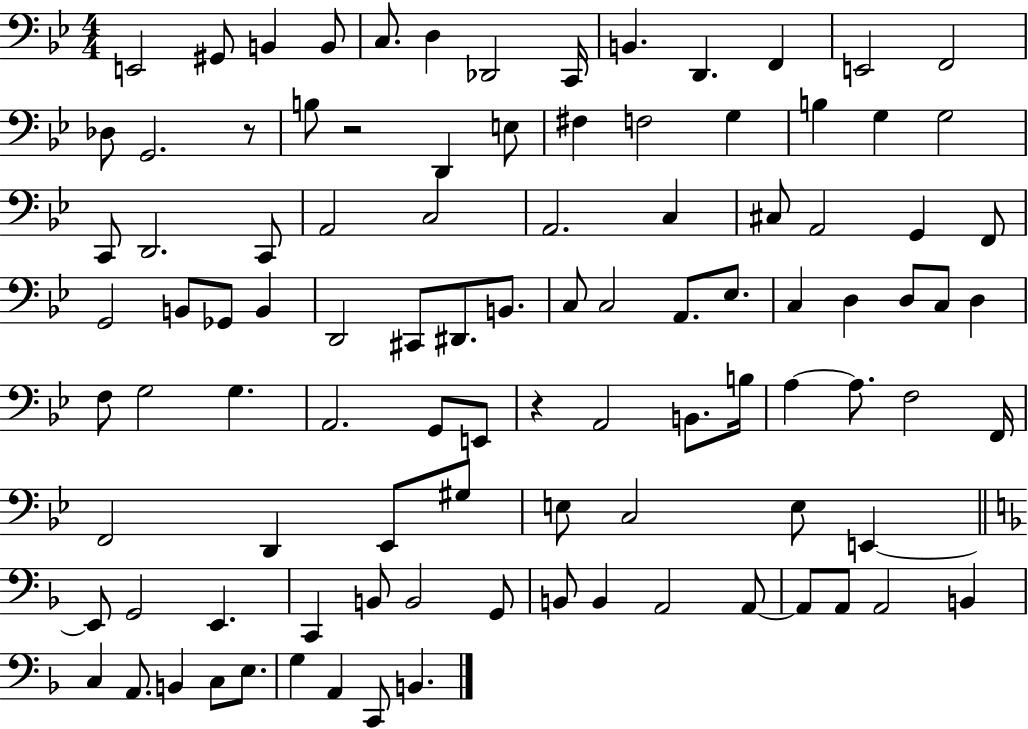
X:1
T:
M:4/4
L:1/8
K:Bb clef=bass
=E,,4 ^G,, =B,,2 =B,, | C,3/2 D,2 _D,,4 C,,/2 | =B,,3 D,,3 F,,2 | =E,,4 F,,4 |
_D, G,,6 z | =B, z4 D,,2 =E, | ^F,2 =F,4 G,2 | =B,2 G,2 G,4 |
C,, D,,6 C,, | A,,4 C,4 | A,,6 C,2 | ^C, A,,4 G,,2 F,, |
G,,4 =B,, _G,, =B,,2 | D,,4 ^C,, ^D,,3/2 =B,,3/2 | C, C,4 A,,3/2 E,3/2 | C,2 D,2 D, C, D,2 |
F, G,4 G,3 | A,,6 G,, =E,, | z2 A,,4 =B,,3/2 =B,/2 | A,2- A,3/2 F,4 F,,/2 |
F,,4 D,,2 E,, ^G, | =E, C,4 =E, =E,,2- ||
K:F clef=bass
E,, G,,4 E,,3 | C,,2 =B,, =B,,4 G,, | =B,, =B,,2 A,,4 A,,- | A,, A,, A,,4 =B,,2 |
C,2 A,,3/2 =B,,2 C, E,3/2 | G,2 A,,2 C,, =B,,3 |]